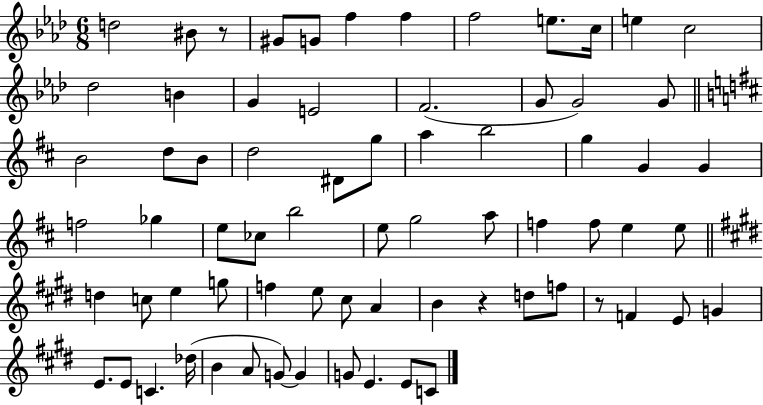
D5/h B#4/e R/e G#4/e G4/e F5/q F5/q F5/h E5/e. C5/s E5/q C5/h Db5/h B4/q G4/q E4/h F4/h. G4/e G4/h G4/e B4/h D5/e B4/e D5/h D#4/e G5/e A5/q B5/h G5/q G4/q G4/q F5/h Gb5/q E5/e Cb5/e B5/h E5/e G5/h A5/e F5/q F5/e E5/q E5/e D5/q C5/e E5/q G5/e F5/q E5/e C#5/e A4/q B4/q R/q D5/e F5/e R/e F4/q E4/e G4/q E4/e. E4/e C4/q. Db5/s B4/q A4/e G4/e G4/q G4/e E4/q. E4/e C4/e